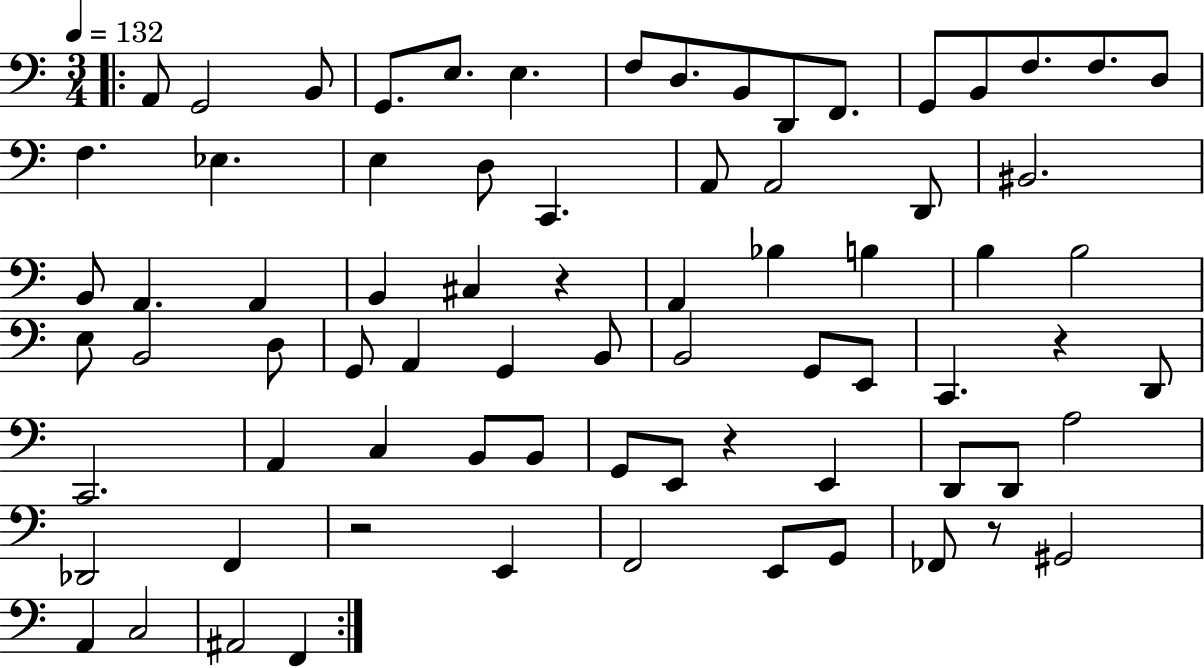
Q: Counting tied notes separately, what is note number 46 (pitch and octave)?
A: C2